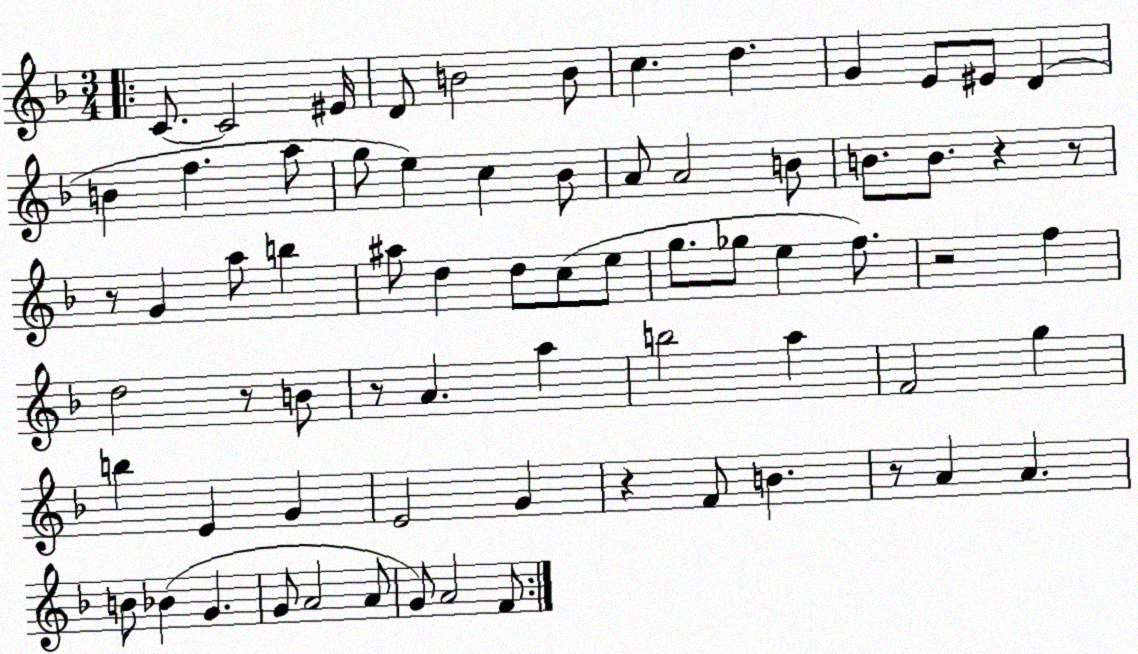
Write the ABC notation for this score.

X:1
T:
M:3/4
L:1/8
K:F
|: C3/2- C4 ^E/2 | D =B4 =B | c3 d3 | G2 E ^E (D2 |
=B2 f3 a | g e2) c2 B | A A4 =B | =B3/2 =B3/2 z2 z |
z G2 a =b2 | ^a d2 d (c e | g3/2 _g e2 f3/2) | z4 f2 |
d4 z =B | z A3 a2 | =b4 a2 | F4 g2 |
=b2 E2 G2 | E4 G2 | z2 F =B3 | z A2 A3 |
=B (_B2 G3 | G A4 A | G) A4 F :|